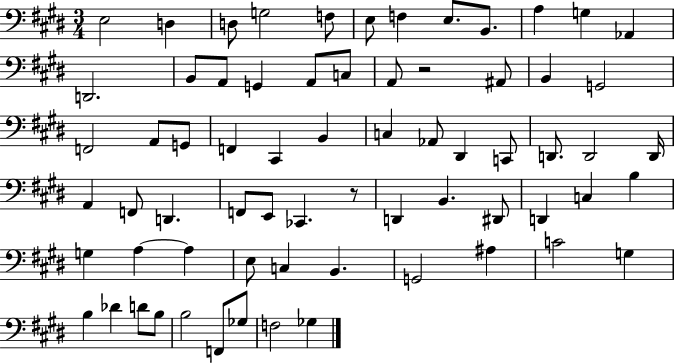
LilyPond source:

{
  \clef bass
  \numericTimeSignature
  \time 3/4
  \key e \major
  e2 d4 | d8 g2 f8 | e8 f4 e8. b,8. | a4 g4 aes,4 | \break d,2. | b,8 a,8 g,4 a,8 c8 | a,8 r2 ais,8 | b,4 g,2 | \break f,2 a,8 g,8 | f,4 cis,4 b,4 | c4 aes,8 dis,4 c,8 | d,8. d,2 d,16 | \break a,4 f,8 d,4. | f,8 e,8 ces,4. r8 | d,4 b,4. dis,8 | d,4 c4 b4 | \break g4 a4~ a4 | e8 c4 b,4. | g,2 ais4 | c'2 g4 | \break b4 des'4 d'8 b8 | b2 f,8 ges8 | f2 ges4 | \bar "|."
}